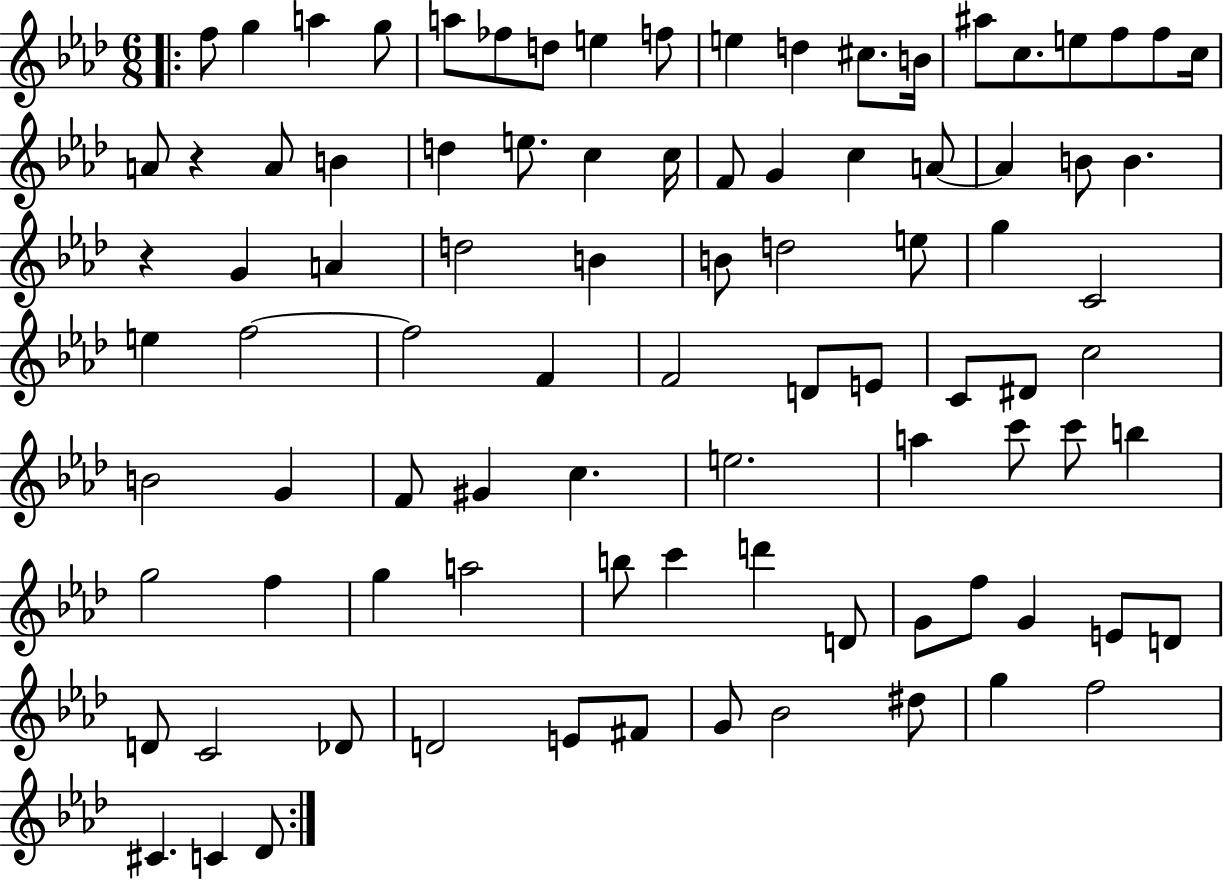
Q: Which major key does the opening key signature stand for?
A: Ab major